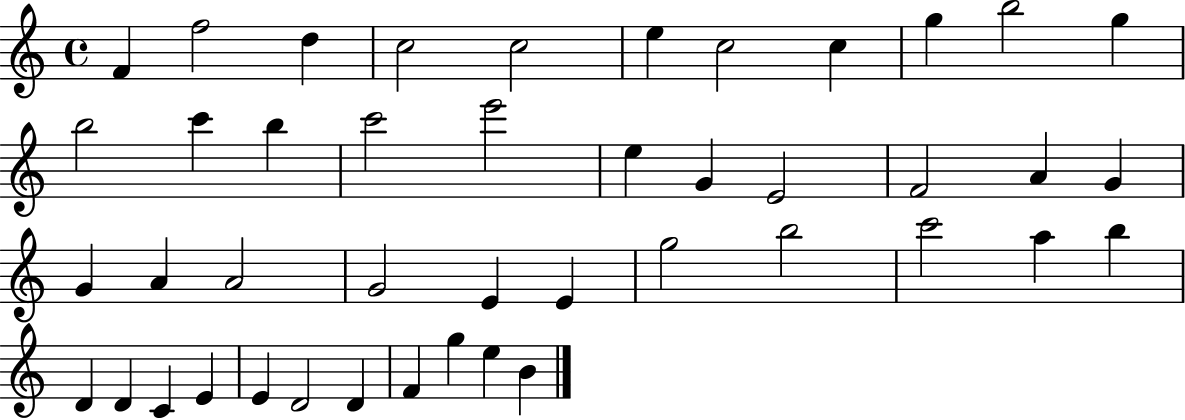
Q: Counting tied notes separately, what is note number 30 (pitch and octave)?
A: B5